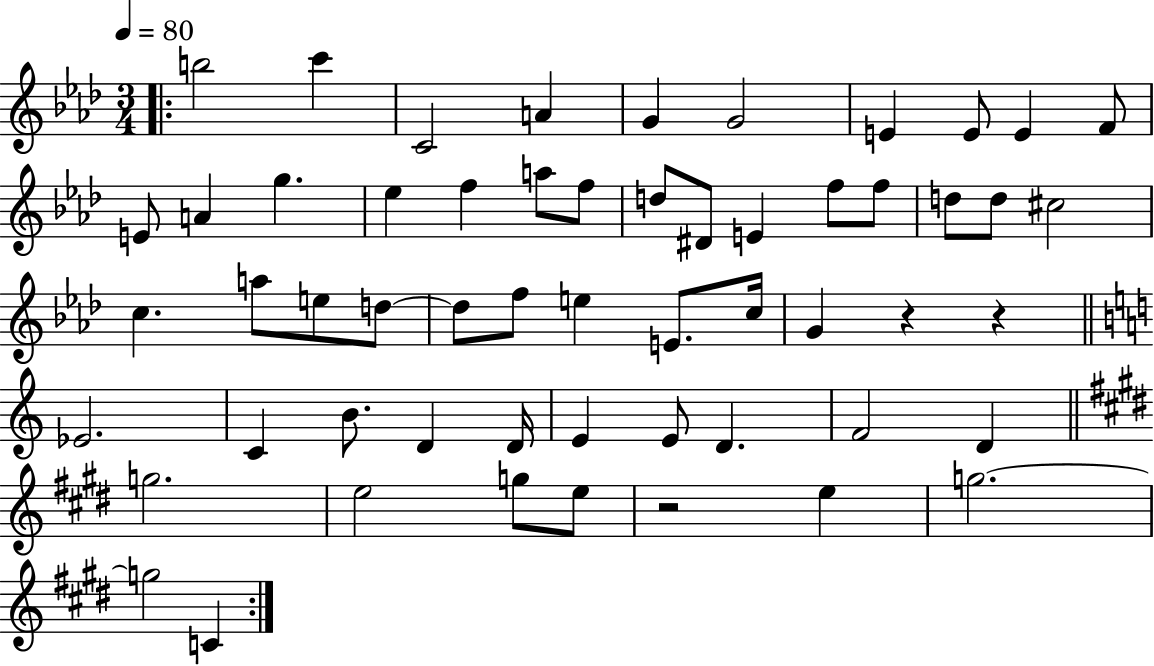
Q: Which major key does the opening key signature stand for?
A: Ab major